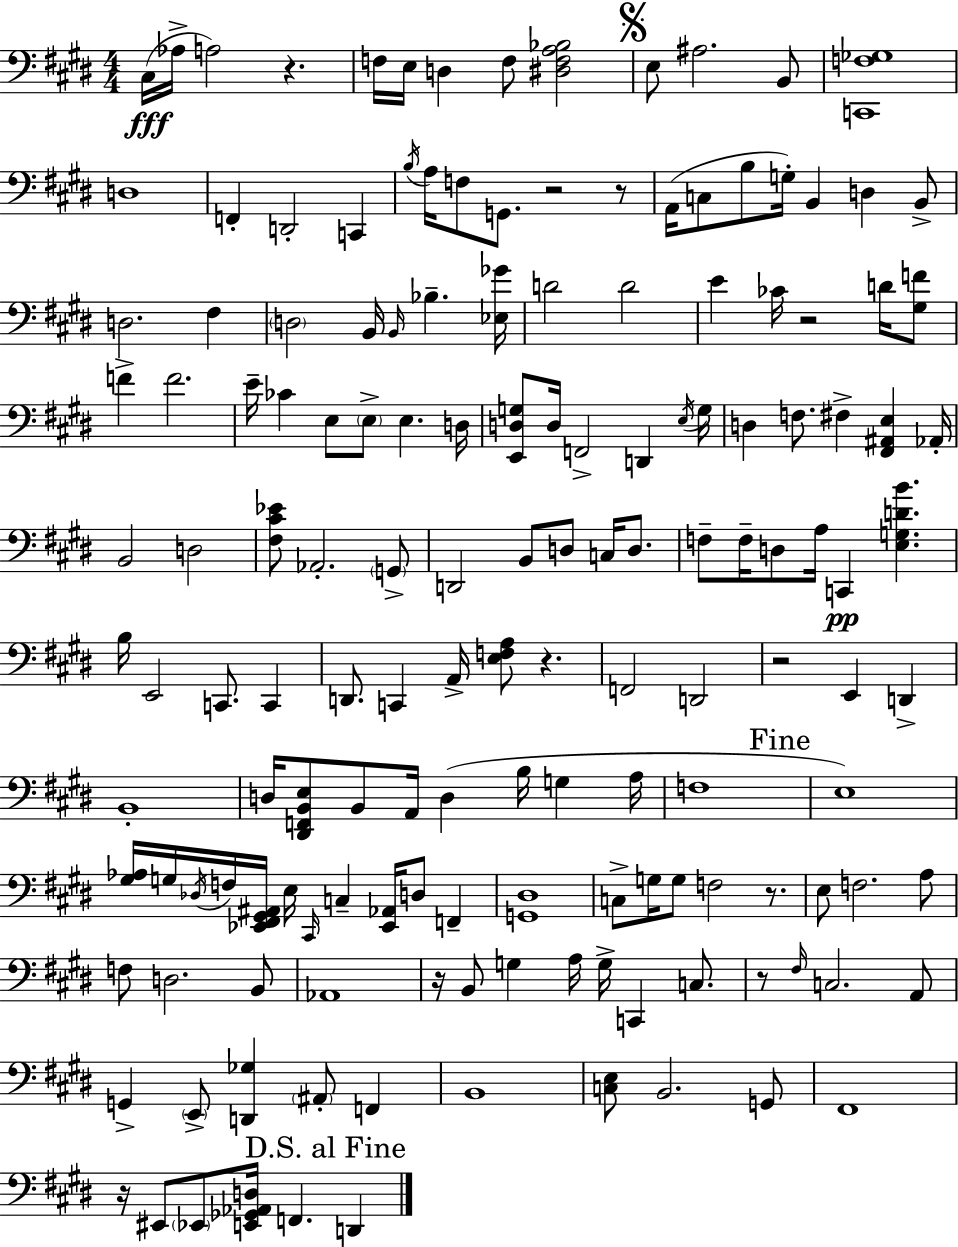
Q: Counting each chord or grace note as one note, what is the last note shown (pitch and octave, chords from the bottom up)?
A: D2